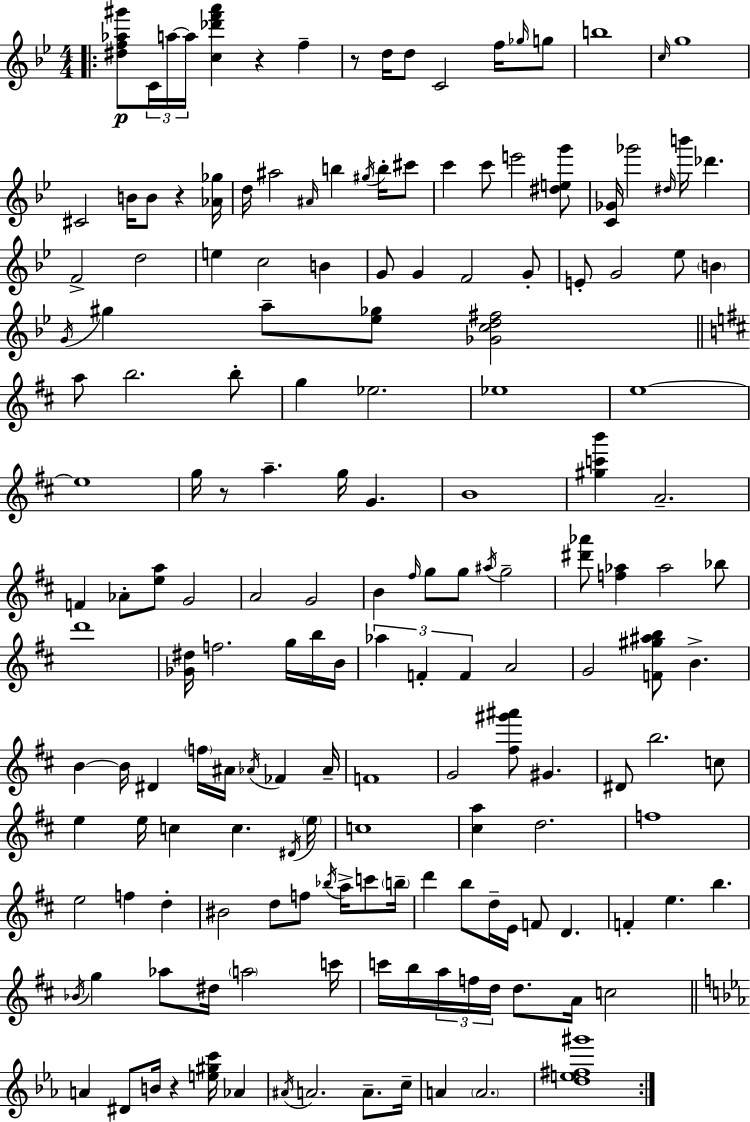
X:1
T:
M:4/4
L:1/8
K:Gm
|: !p![^df_a^g'] (3C/2 =a/2- =a/2 [c_d'f'=a']2 z2 !tenuto!f2 | z d/2 d C4 f/2 {_g/2} =g | =b8 | {c/2} g8 |
^C4 =B/2 =B z2 [_A_g]/2 | d/2 ^a4 {^A/2} =b2 {/^g/2} .=b/2 ^c' | c'2 c' =e'4 [^d=eg'] | [C_G]/2 _g'4 {^d/2} =b'/2 _d'3 |
!accent!F4 d4 | =e2 c4 =B2 | G G2 F4 .G | .=E G4 _e =B2 |
{/G/2} ^g2 !tenuto!a [e_g] [_Gcd^f]4 ||
K:D
a b6 .b | g2 _e6 | _e8 | e8- |
e8 | g/2 z !tenuto!a3 g/2 G3 | B8 | [^g=c'b']2 !tenuto!A6 |
=F2 ._A [e=a] G4 | A4 G4 | B2 {f/2} g g {/^a/2} !tenuto!g4 | [^d'_a'] [=f_a]2 _a4 _b |
d'8 | [_G^d]/2 =f6 =g/2 b/2 B/2 | (3_a2 .=F2 =F2 =A4 | G4 [=F^g^ab] !accent!B3 |
B2- B/2 ^D2 =f/2 ^A/2 {/_A/2} _F2 !tenuto!_A/2 | =F8 | G4 [f^g'^a'] ^G3 | ^D b6 =c |
e2 e/2 =c2 =c3 {/^D/2} e/2 | =c8 | [ca]2 d6 | =f8 |
e4 =f2 .d2 | ^B4 d =f {/_b/2} !accent!a/2 =c' !tenuto!=b/2 | d'2 b !tenuto!d/2 E/2 =F D3 | .=F2 e3 b3 |
{/_B/2} g2 _a ^d/2 =a4 =c'/2 | =c'/2 b/2 (3a/2 =f/2 d/2 d3/2 A/2 =c4 ||
K:Eb
=A2 ^D =B/2 z2 [=e^gc']/2 _A2 | {/^A/2} =A6 !tenuto!=A3/2 !tenuto!c/2 | =A2 =A6 | [d=e^f^g']8 :|